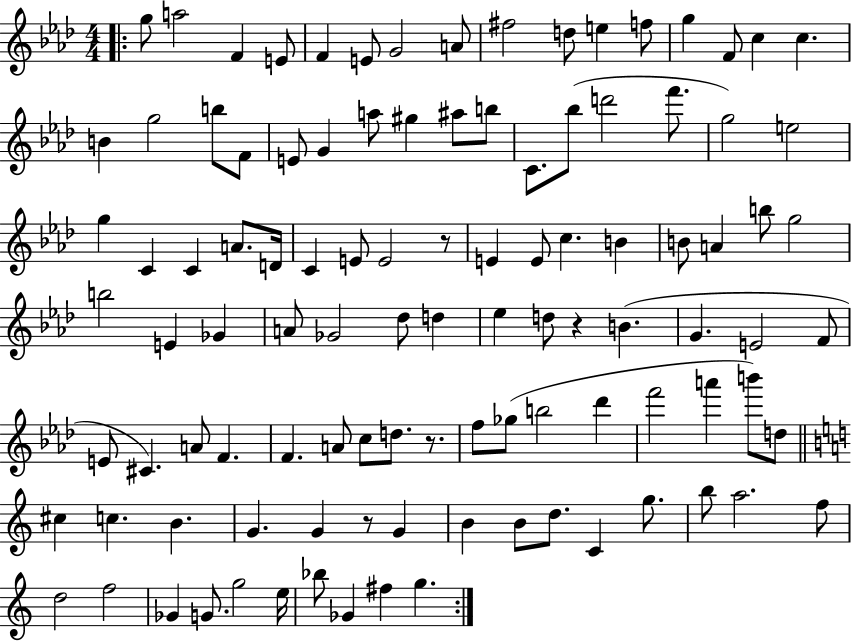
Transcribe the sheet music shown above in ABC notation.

X:1
T:
M:4/4
L:1/8
K:Ab
|: g =a4 F2 =E | F2 =E G4 =A | ^f4 =d =e2 =f | g2 F c2 c3 |
=B2 g4 =b F | =E G2 =a ^g2 ^a =b | C3/2 (b =d'4 f'3/2 | g4) =e4 |
g2 C2 C2 =A3/2 =D/2 | C2 =E =E4 z | =E2 =E c3 =B2 | =B =A2 =b g4 |
=b4 =E2 _G2 | =A _G4 d =d2 | e2 =d z2 (=B3 | G3 =E4 F |
=E ^C3) =A F3 | F3 =A c =d3/2 z3/2 | f (_g =b4 d'2 | f'4 =a'2 =b') =d ||
K:C
^c2 =c3 B3 | G3 G2 z G2 | B2 B d3/2 C2 g3/2 | b a6 f |
d4 f4 | _G2 =G3/2 =g4 e/2 | _b _G2 ^f2 =g3 :|